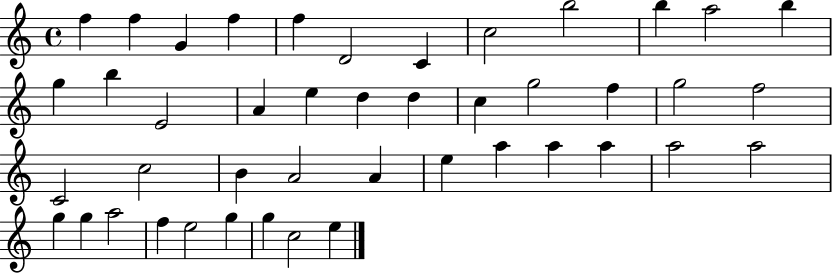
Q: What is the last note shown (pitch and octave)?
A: E5